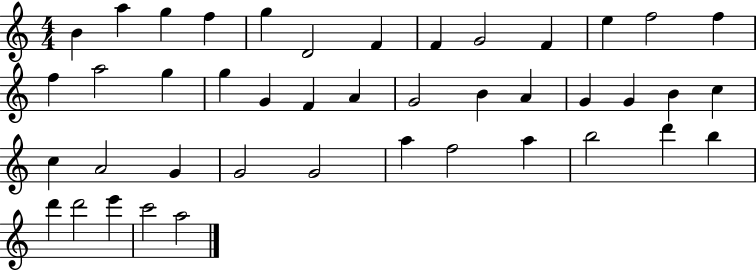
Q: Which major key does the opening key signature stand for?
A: C major